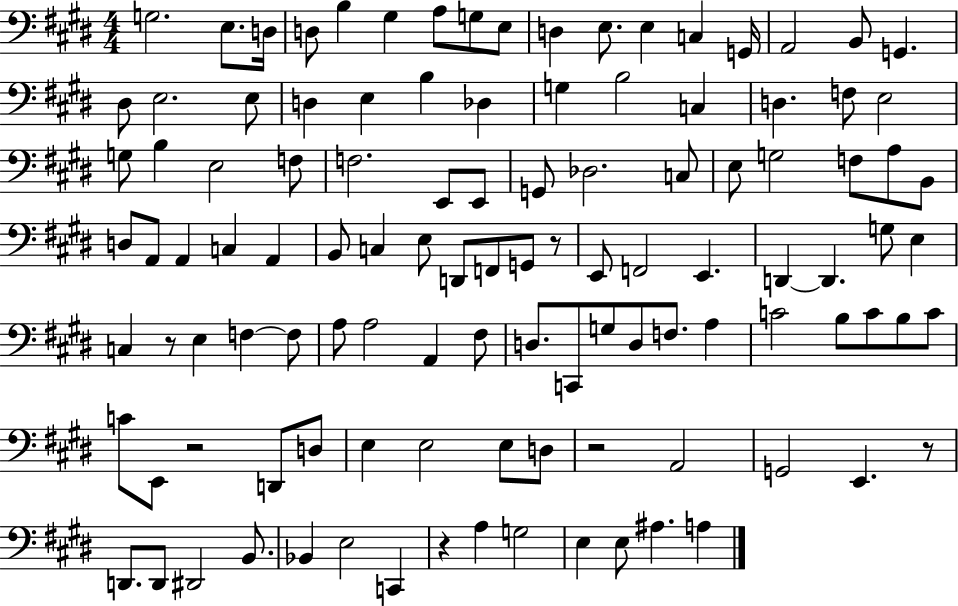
{
  \clef bass
  \numericTimeSignature
  \time 4/4
  \key e \major
  g2. e8. d16 | d8 b4 gis4 a8 g8 e8 | d4 e8. e4 c4 g,16 | a,2 b,8 g,4. | \break dis8 e2. e8 | d4 e4 b4 des4 | g4 b2 c4 | d4. f8 e2 | \break g8 b4 e2 f8 | f2. e,8 e,8 | g,8 des2. c8 | e8 g2 f8 a8 b,8 | \break d8 a,8 a,4 c4 a,4 | b,8 c4 e8 d,8 f,8 g,8 r8 | e,8 f,2 e,4. | d,4~ d,4. g8 e4 | \break c4 r8 e4 f4~ f8 | a8 a2 a,4 fis8 | d8. c,8 g8 d8 f8. a4 | c'2 b8 c'8 b8 c'8 | \break c'8 e,8 r2 d,8 d8 | e4 e2 e8 d8 | r2 a,2 | g,2 e,4. r8 | \break d,8. d,8 dis,2 b,8. | bes,4 e2 c,4 | r4 a4 g2 | e4 e8 ais4. a4 | \break \bar "|."
}